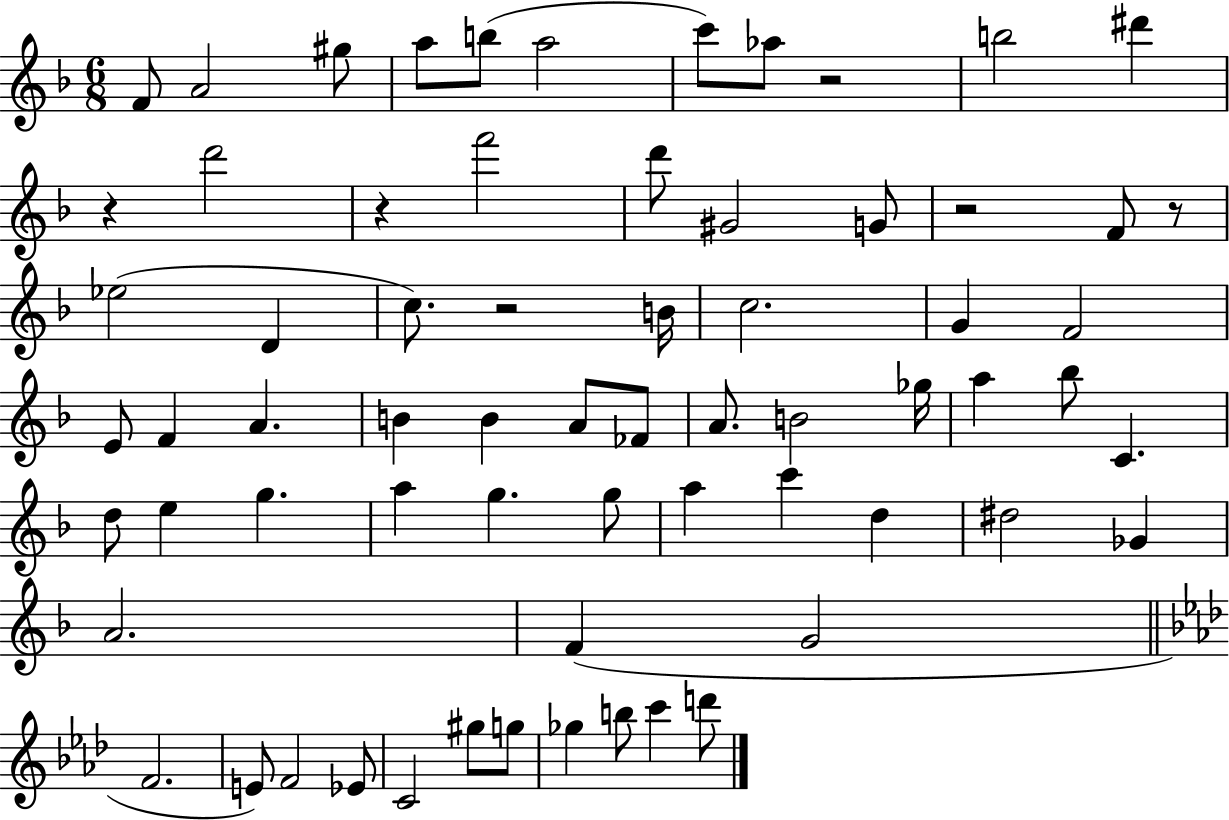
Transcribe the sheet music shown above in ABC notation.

X:1
T:
M:6/8
L:1/8
K:F
F A4 ^g | a (=b a4 | c') _a z4 | =b4 ^d'2 |
z2 d'4 | z2 f'4 | d' ^G4 =G | z4 F z |
(_e4 D2 | c3/2) z4 =B/2 | c6 | G2 F4 |
E F2 A3 | =B2 =B2 A _F | A3/2 =B4 _g/2 | a2 b C3 |
d e2 g3 | a2 g3 g | a2 c'2 d2 | ^d4 _G2 |
A6 | (F2 G4 ||
K:Ab
F6 | =E) F4 _E | C4 ^g =g | _g2 =b c'2 =d' |]